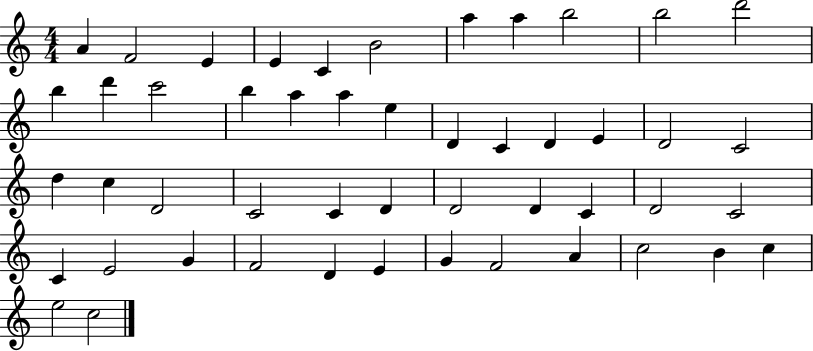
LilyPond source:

{
  \clef treble
  \numericTimeSignature
  \time 4/4
  \key c \major
  a'4 f'2 e'4 | e'4 c'4 b'2 | a''4 a''4 b''2 | b''2 d'''2 | \break b''4 d'''4 c'''2 | b''4 a''4 a''4 e''4 | d'4 c'4 d'4 e'4 | d'2 c'2 | \break d''4 c''4 d'2 | c'2 c'4 d'4 | d'2 d'4 c'4 | d'2 c'2 | \break c'4 e'2 g'4 | f'2 d'4 e'4 | g'4 f'2 a'4 | c''2 b'4 c''4 | \break e''2 c''2 | \bar "|."
}